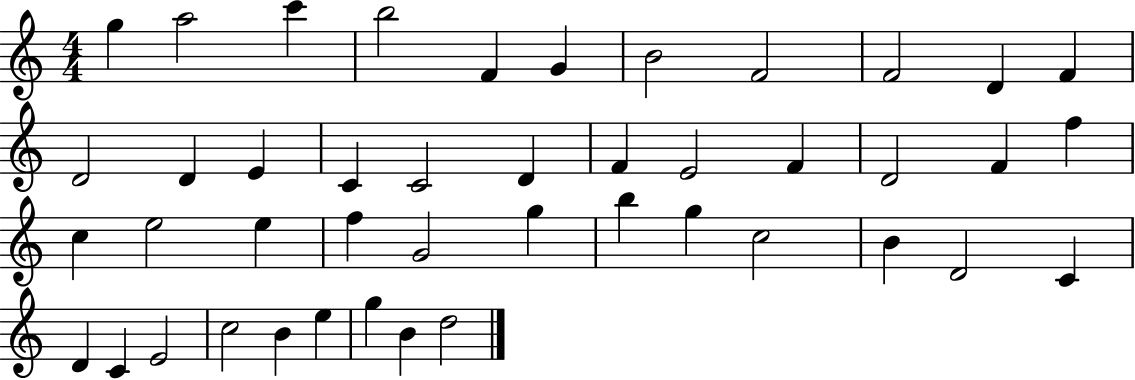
G5/q A5/h C6/q B5/h F4/q G4/q B4/h F4/h F4/h D4/q F4/q D4/h D4/q E4/q C4/q C4/h D4/q F4/q E4/h F4/q D4/h F4/q F5/q C5/q E5/h E5/q F5/q G4/h G5/q B5/q G5/q C5/h B4/q D4/h C4/q D4/q C4/q E4/h C5/h B4/q E5/q G5/q B4/q D5/h